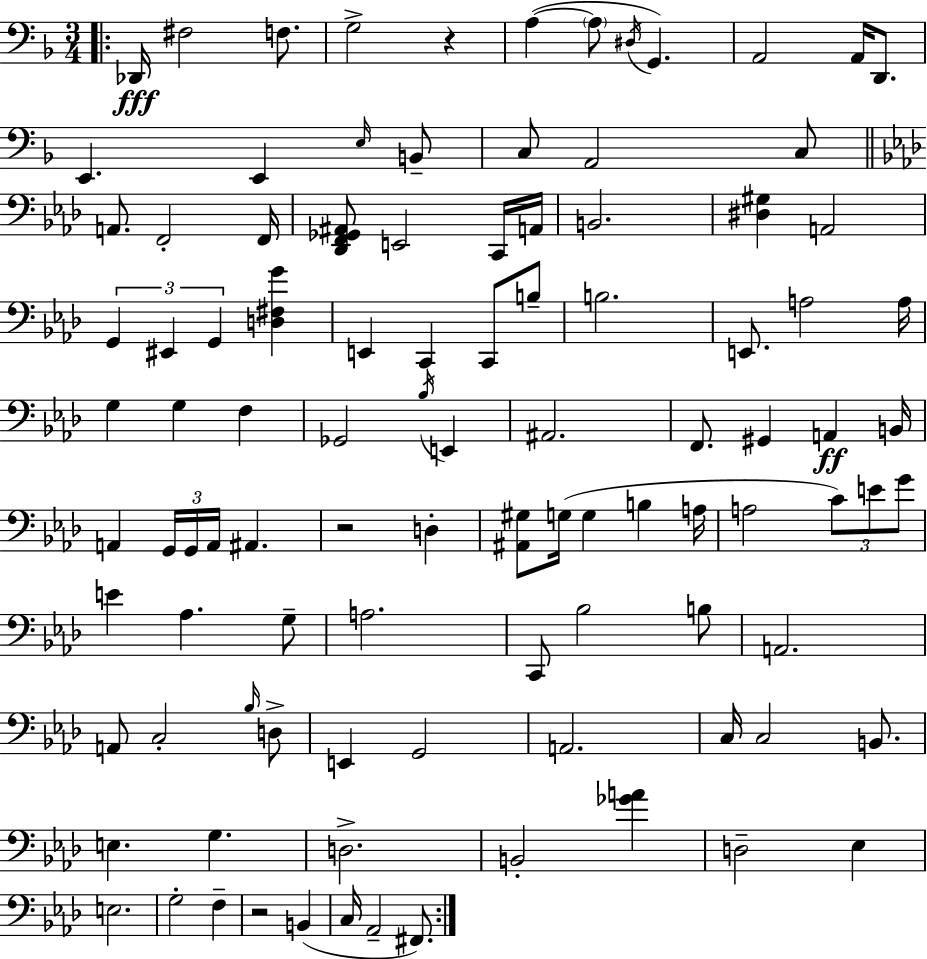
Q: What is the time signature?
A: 3/4